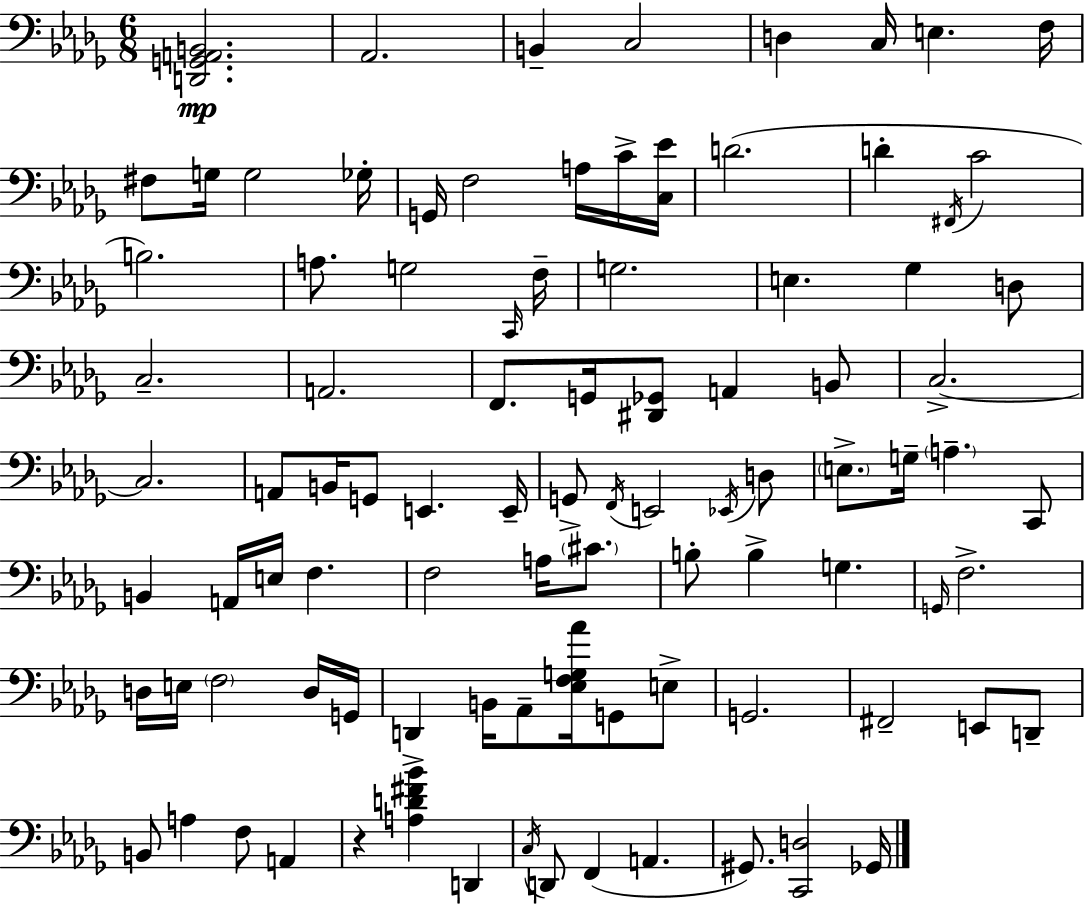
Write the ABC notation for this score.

X:1
T:
M:6/8
L:1/8
K:Bbm clef=bass
!mp![=D,,=G,,=A,,=B,,]6 | A,,6 | !tenuto!=B,,2 C,4 | =D,2 C,/2 =E,3 F,/2 |
^F, =G,/2 =G,4 ._G,/2 | =G,,/2 F,4 =A,/2 !accent!C/2 [C,E]/2 | (=D6 | .=D2 {/^F,,/2} C4 |
=B,6) | =A,3/2 =G,4 {C,,/2} !tenuto!F,/2 | =G,6 | =E,3 G,2 =D, |
!tenuto!C,6 | =A,,6 | F,,3/2 =G,,/2 [^D,,_G,,] =A,,2 =B,, | !accent!C,6- |
C,6 | =A,, =B,,/2 =G,, =E,,3 !tenuto!=E,,/2 | !accent!=G,, {/F,,/2} =E,,4 {/_E,,/2} =D, | !accent!=E,3/2 !tenuto!=G,/2 !tenuto!=A,3 C,, |
=B,,2 =A,,/2 =E,/2 F,3 | F,4 =A,/2 ^C3/2 | .=B, !accent!=B,2 =G,3 | {=G,,/2} !accent!F,6 |
=D,/2 =E,/2 F,4 =D,/2 =G,,/2 | !accent!=D,,2 =B,,/2 !tenuto!A,, [E,F,=G,A]/2 =G,, !accent!=E, | =G,,6 | !tenuto!^F,,4 =E,, !tenuto!=D,, |
=B,, =A,2 F, =A,,2 | z2 [=A,=D^FB]2 =D,,2 | {/C,/2} =D,, (F,,2 =A,,3 | ^G,,3/2) [C,,=D,]4 _G,,/2 |]